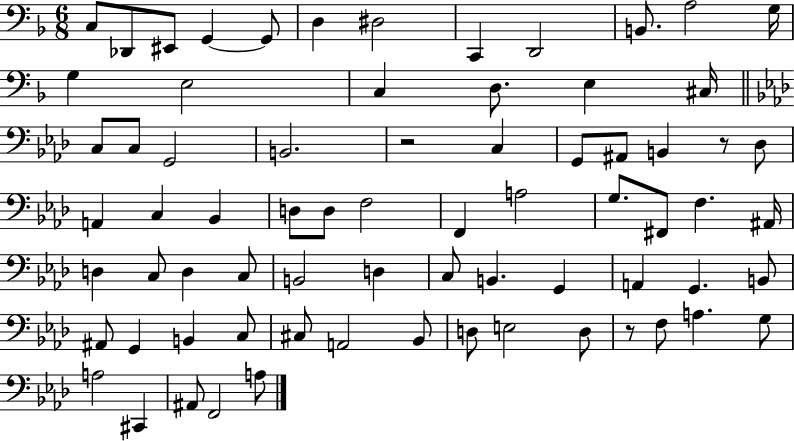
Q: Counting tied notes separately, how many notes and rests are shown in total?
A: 72